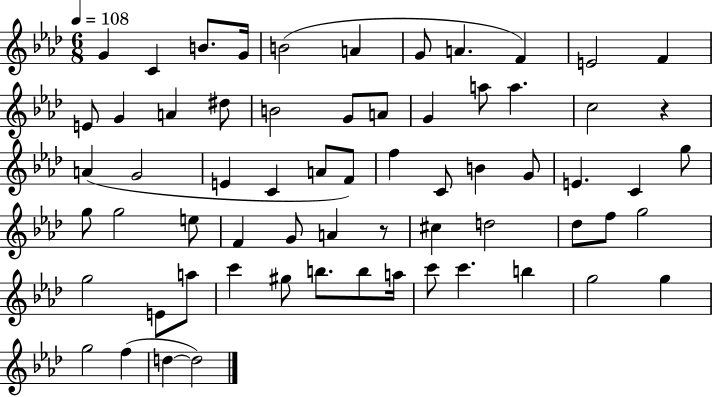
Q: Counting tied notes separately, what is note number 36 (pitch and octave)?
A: G5